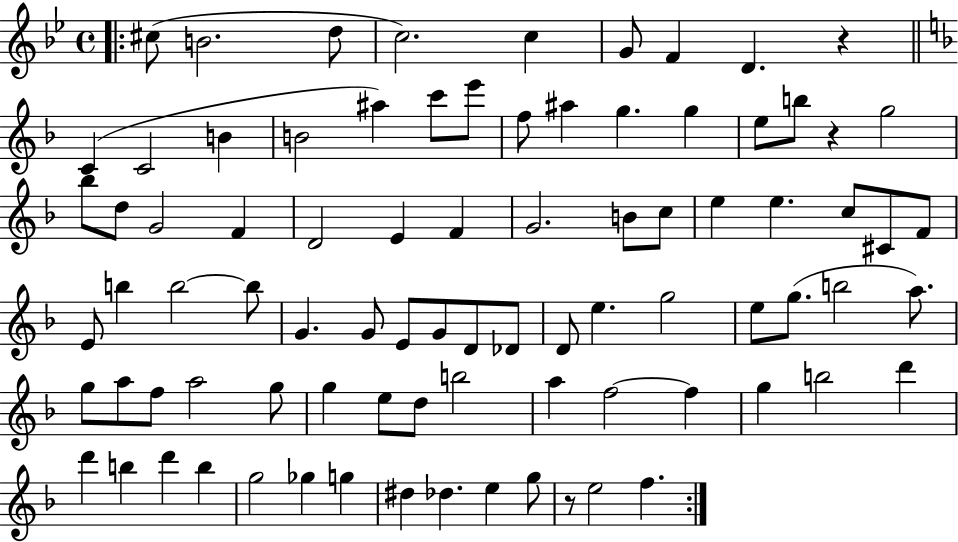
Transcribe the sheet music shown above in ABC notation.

X:1
T:
M:C
L:1/8
K:Bb
|: (^c =B6 d | c6) c2 | G F2 D3 z2 ||
K:F
(C2 C4 =B2 | =B4 ^a2) c' e' | f ^a2 g3 g2 | e =b z2 g4 |
b d G4 F2 | D4 E2 F2 | G6 =B c | e2 e3 c ^C F |
E =b2 =b4- =b | G3 G E G D _D | D e3 g4 | e (g3/2 =b4 a3/2) |
g a f a4 g | g2 e d =b4 | a2 f4- f2 | g2 =b4 d'2 |
d'2 =b2 d'2 =b2 | g4 _g2 =g2 | ^d2 _d3 e2 g | z e4 f3 :|